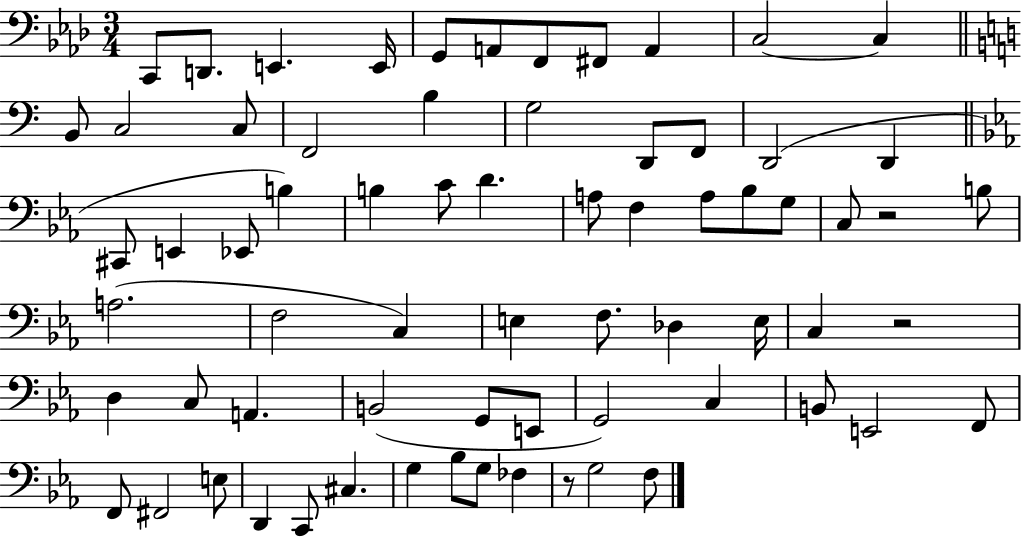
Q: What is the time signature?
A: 3/4